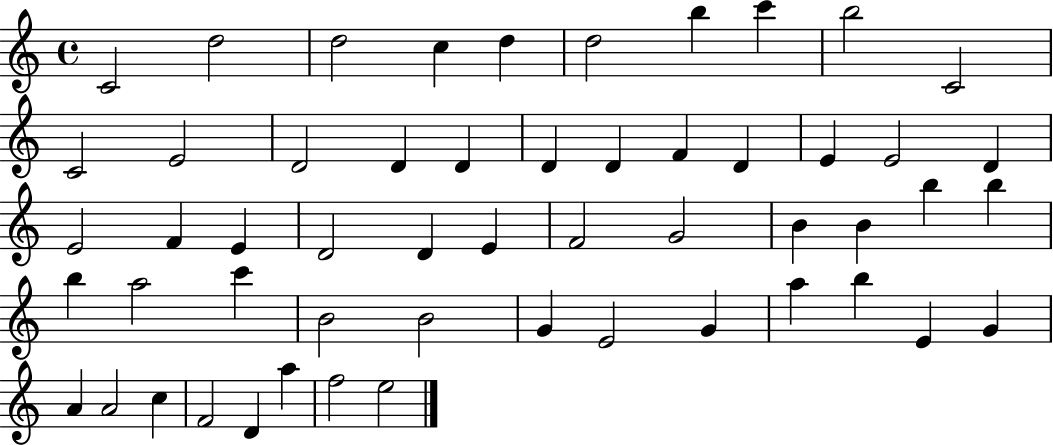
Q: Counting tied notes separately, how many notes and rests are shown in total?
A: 54